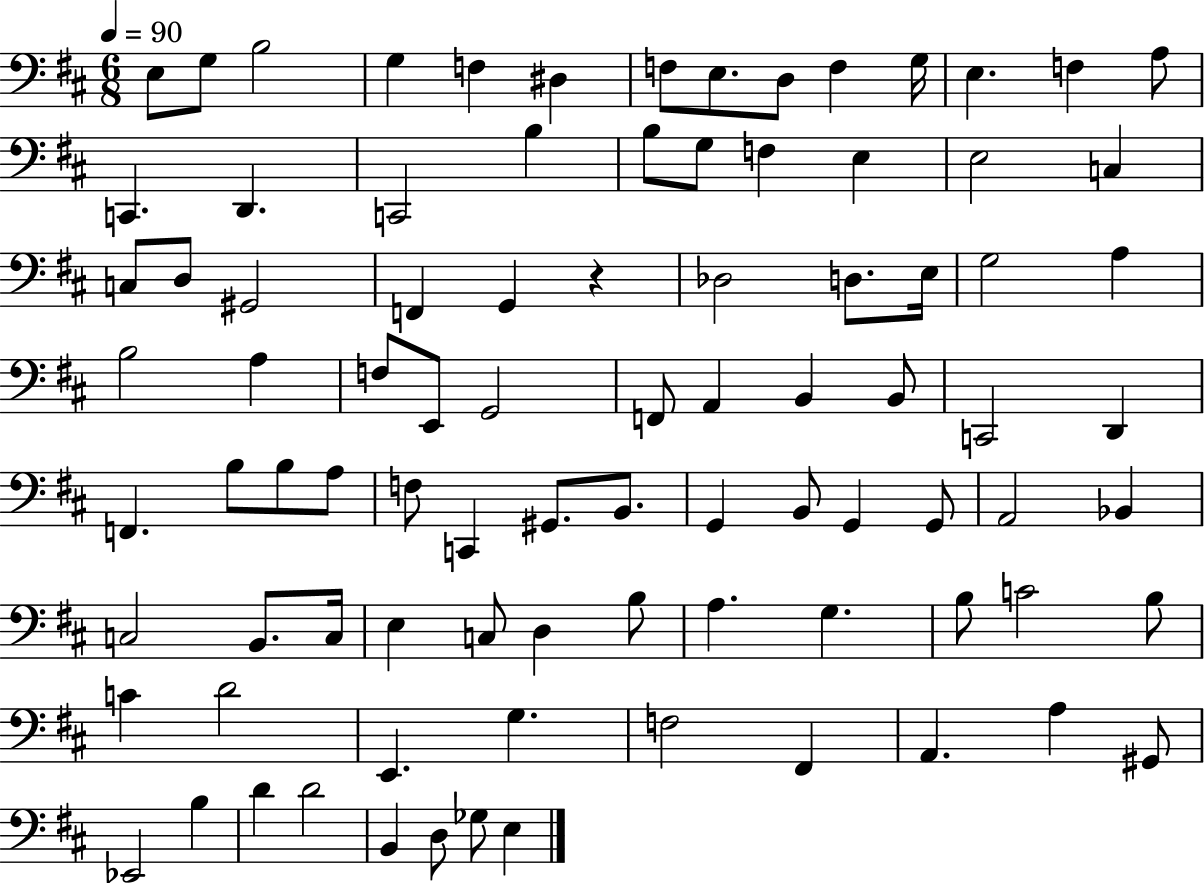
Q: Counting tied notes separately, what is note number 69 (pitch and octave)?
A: B3